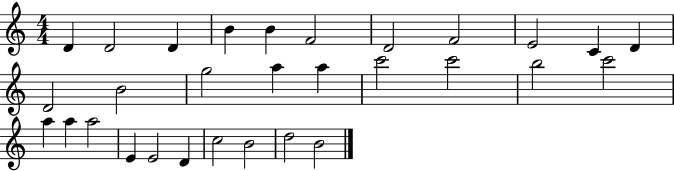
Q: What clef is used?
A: treble